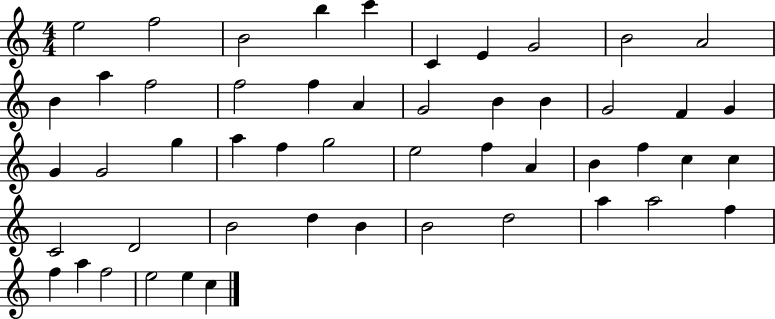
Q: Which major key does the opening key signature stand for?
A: C major